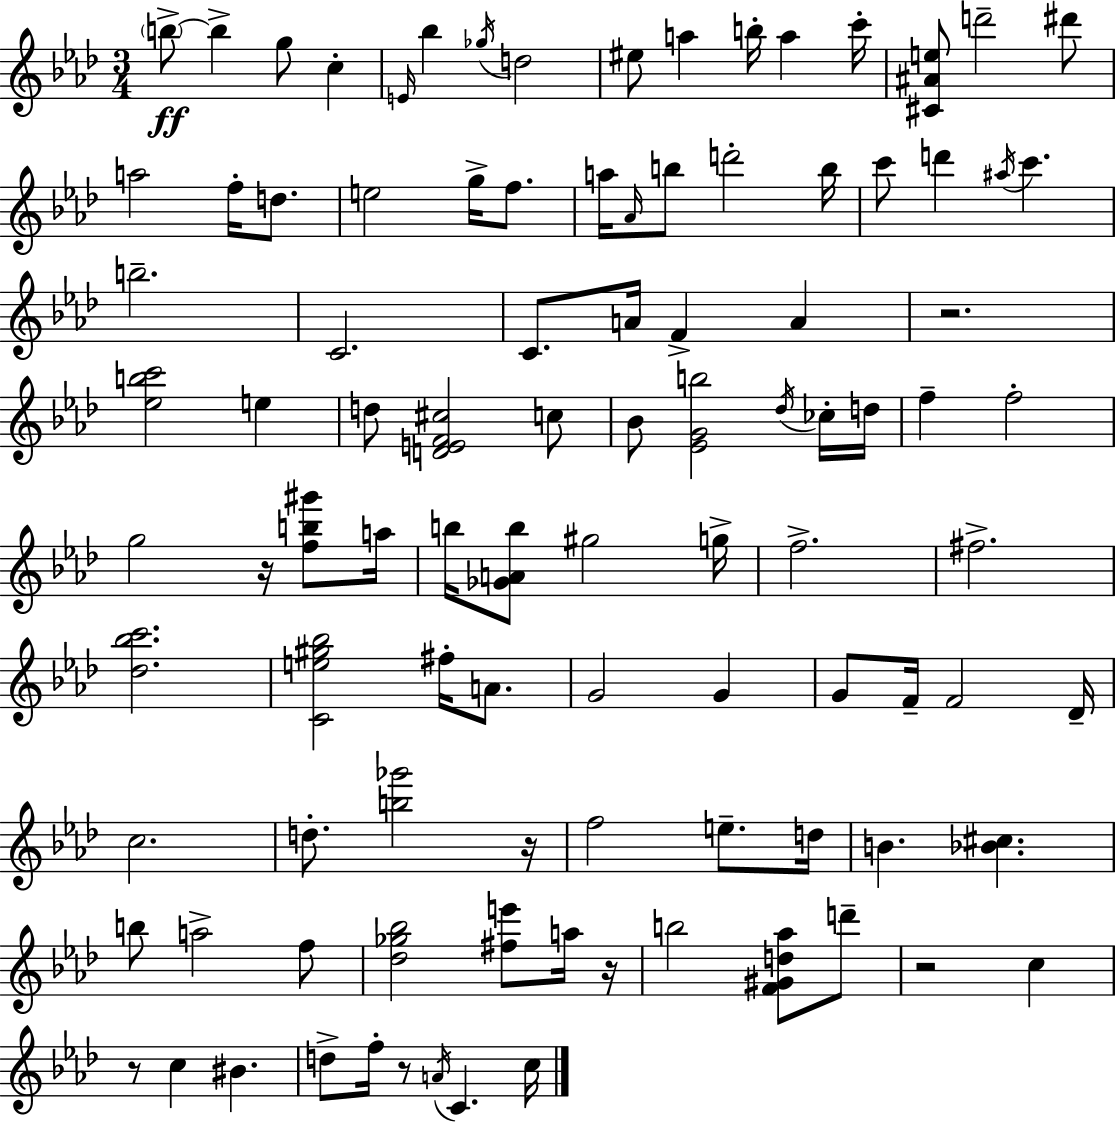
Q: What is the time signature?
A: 3/4